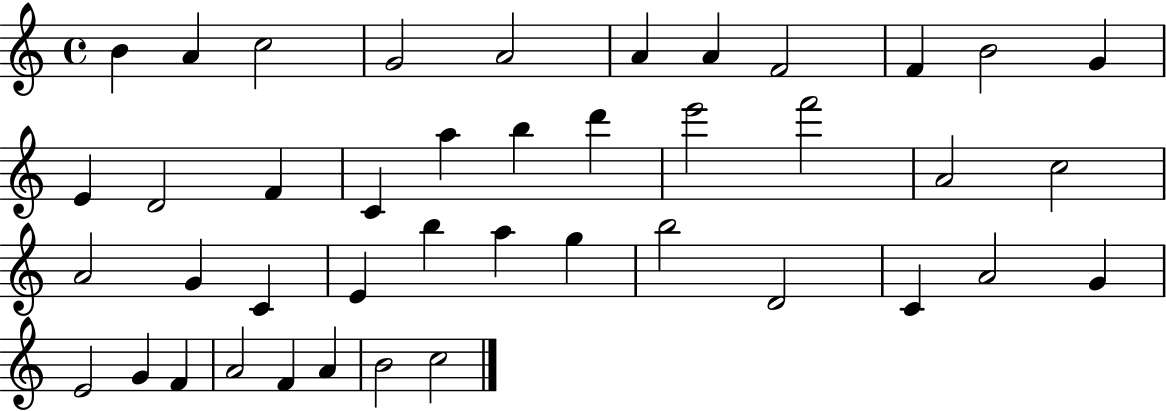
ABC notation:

X:1
T:
M:C
L:1/8
K:C
B2 A2 c4 | G4 A4 | A2 A2 F4 | F2 B4 G2 |
E2 D4 F2 | C2 a2 b2 d'2 | e'4 f'4 | A4 c4 |
A4 G2 C2 | E2 b2 a2 g2 | b4 D4 | C2 A4 G2 |
E4 G2 F2 | A4 F2 A2 | B4 c4 |]